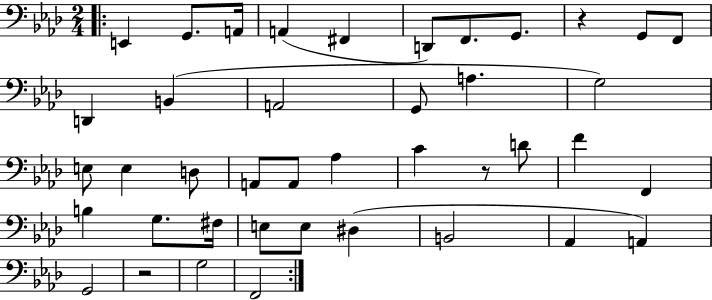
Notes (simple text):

E2/q G2/e. A2/s A2/q F#2/q D2/e F2/e. G2/e. R/q G2/e F2/e D2/q B2/q A2/h G2/e A3/q. G3/h E3/e E3/q D3/e A2/e A2/e Ab3/q C4/q R/e D4/e F4/q F2/q B3/q G3/e. F#3/s E3/e E3/e D#3/q B2/h Ab2/q A2/q G2/h R/h G3/h F2/h